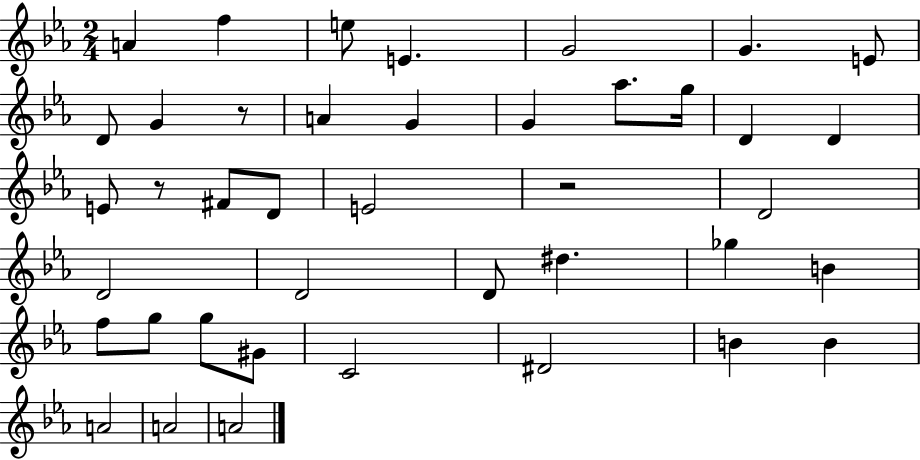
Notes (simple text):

A4/q F5/q E5/e E4/q. G4/h G4/q. E4/e D4/e G4/q R/e A4/q G4/q G4/q Ab5/e. G5/s D4/q D4/q E4/e R/e F#4/e D4/e E4/h R/h D4/h D4/h D4/h D4/e D#5/q. Gb5/q B4/q F5/e G5/e G5/e G#4/e C4/h D#4/h B4/q B4/q A4/h A4/h A4/h